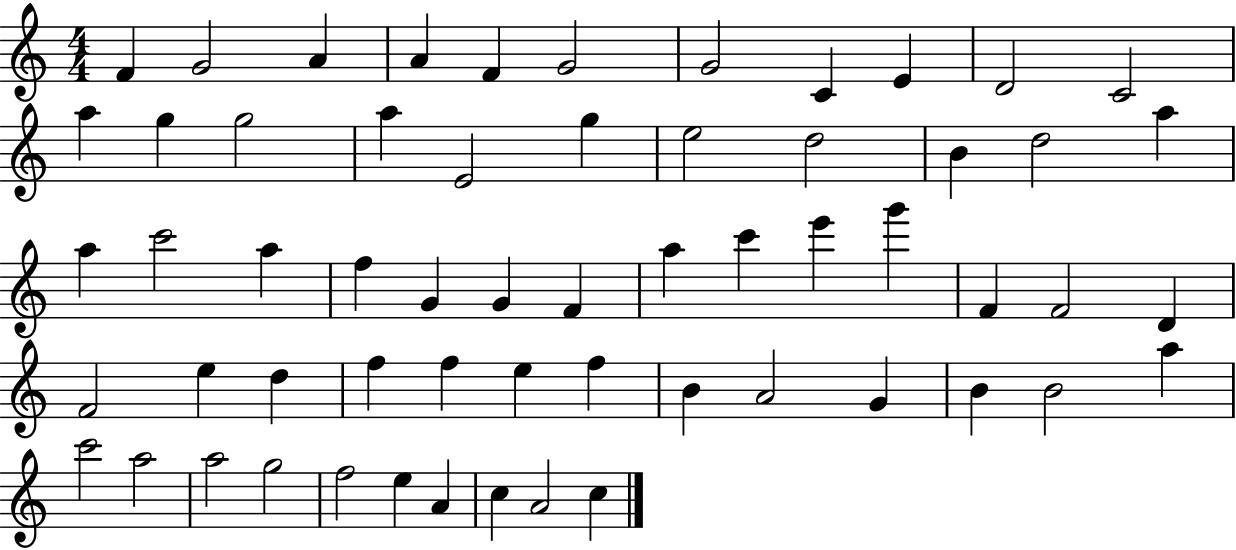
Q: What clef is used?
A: treble